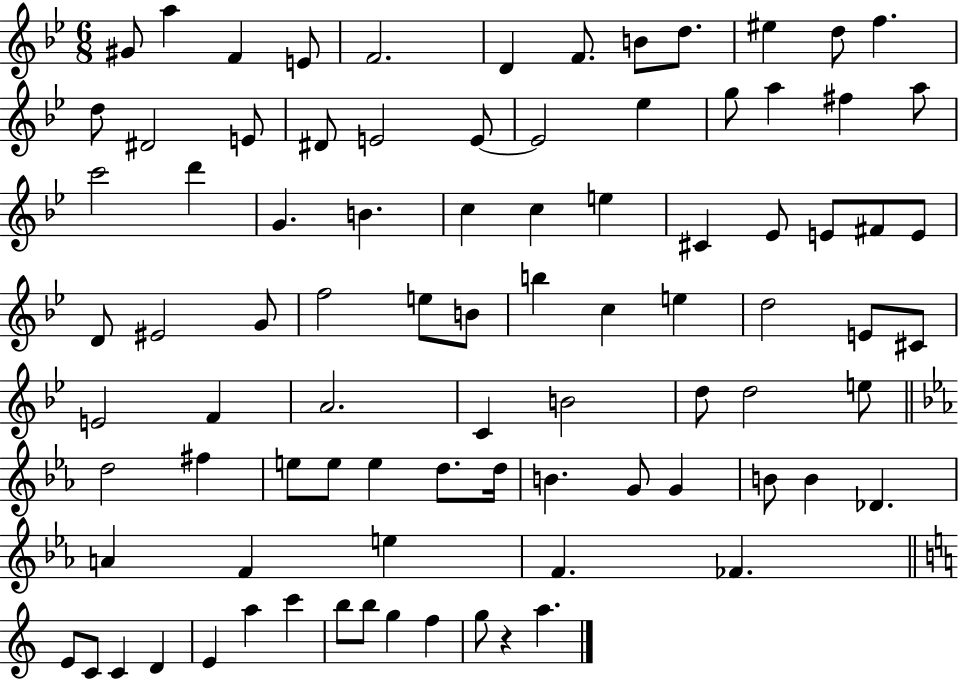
X:1
T:
M:6/8
L:1/8
K:Bb
^G a2 F2 =E | F6 | D2 F3/2 =B d3/2 | ^e2 d f3 |
d ^D4 =E | ^D =E4 =E- | =E4 _e2 | g a2 ^f2 a |
c'4 d'2 | G3 =B3 | c2 c2 =e2 | ^C2 E =E ^F =E |
D ^E4 G | f4 =e =B | =b2 c2 =e2 | d4 =E ^C |
=E4 F2 | A6 | C2 =B4 | d d4 =e ||
K:Eb
d4 ^f2 | =e =e =e2 d3/2 d/2 | =B3 G G2 | =B =B2 _D3 |
=A2 F2 =e2 | F3 _F3 ||
K:C
E C C2 D2 | E2 a2 c'2 | b b g2 f2 | g z2 a3 |]